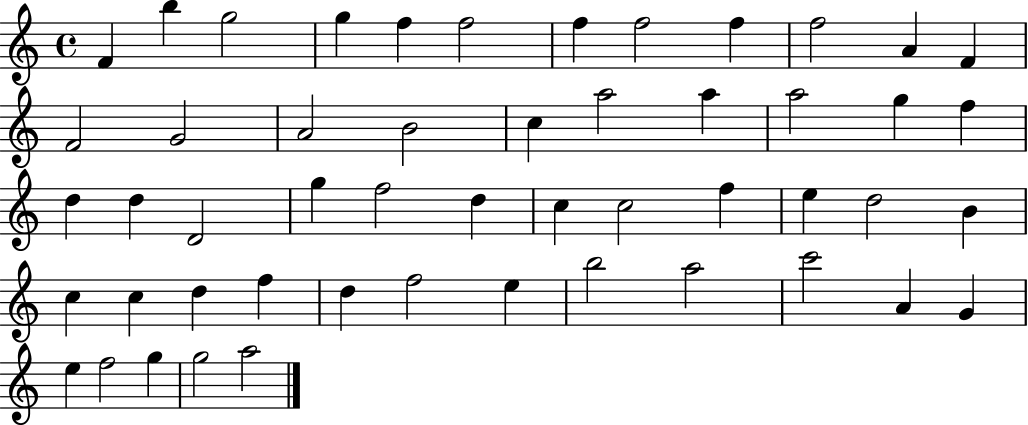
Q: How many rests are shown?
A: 0